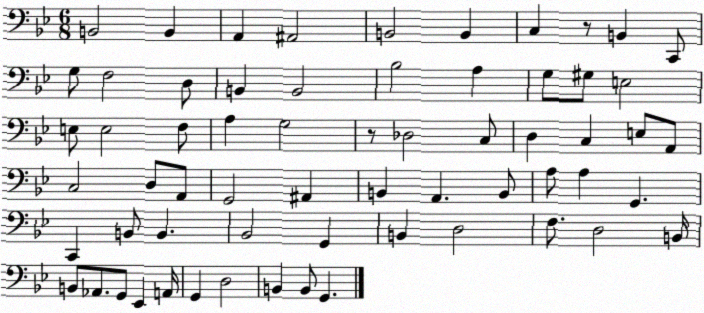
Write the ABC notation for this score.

X:1
T:
M:6/8
L:1/8
K:Bb clef=bass
=B,,4 =B,,2 | A,,2 ^A,,4 | =B,,4 =B,,2 | C,2 z =B,,2 C,, |
G, F,4 D, | =B,,2 =B,,4 | B,4 A,2 | G, ^G, =E,4 |
=E, =E,4 F, | A,2 G,4 | z _D,4 C, | D,2 C,2 =E, A,, |
C,4 D, A,, | G,,4 ^A,,2 | =B,,2 A,,3 =B,, | A, A,2 G,,3 |
C,,2 =B,, =B,,3 | B,,4 G,,2 | =B,,2 D,4 | F,3/2 D,4 =B,,/2 |
=B,, _A,,3/2 G,, E,,2 =A,,/2 | G,,2 D,4 | =B,,2 =B,, G,,3 |]